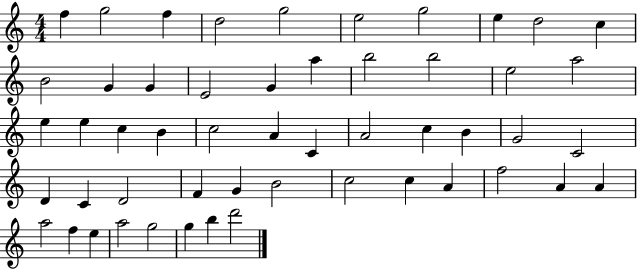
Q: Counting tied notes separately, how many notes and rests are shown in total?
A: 52